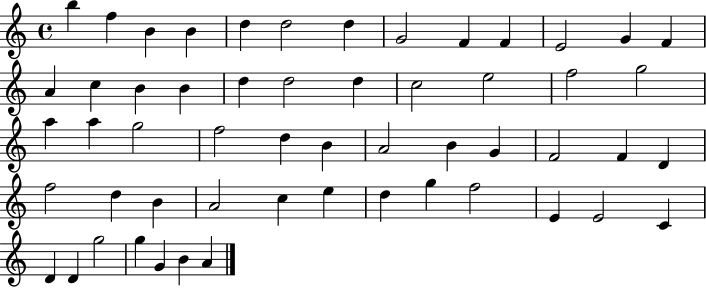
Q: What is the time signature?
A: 4/4